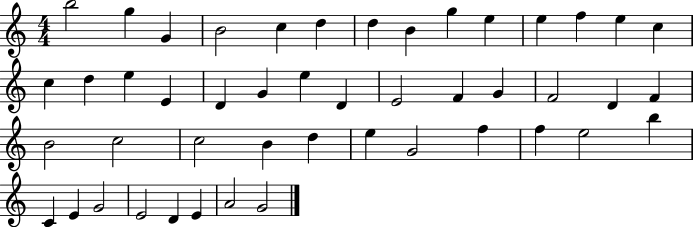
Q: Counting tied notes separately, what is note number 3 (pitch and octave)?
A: G4